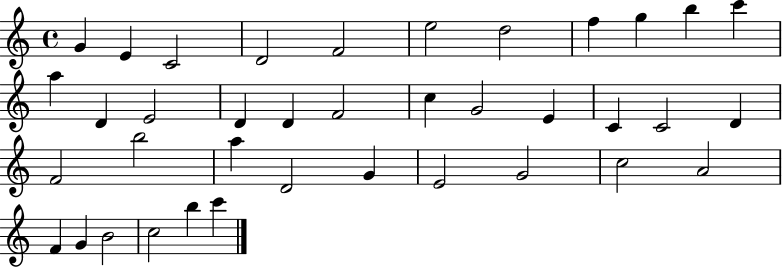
G4/q E4/q C4/h D4/h F4/h E5/h D5/h F5/q G5/q B5/q C6/q A5/q D4/q E4/h D4/q D4/q F4/h C5/q G4/h E4/q C4/q C4/h D4/q F4/h B5/h A5/q D4/h G4/q E4/h G4/h C5/h A4/h F4/q G4/q B4/h C5/h B5/q C6/q